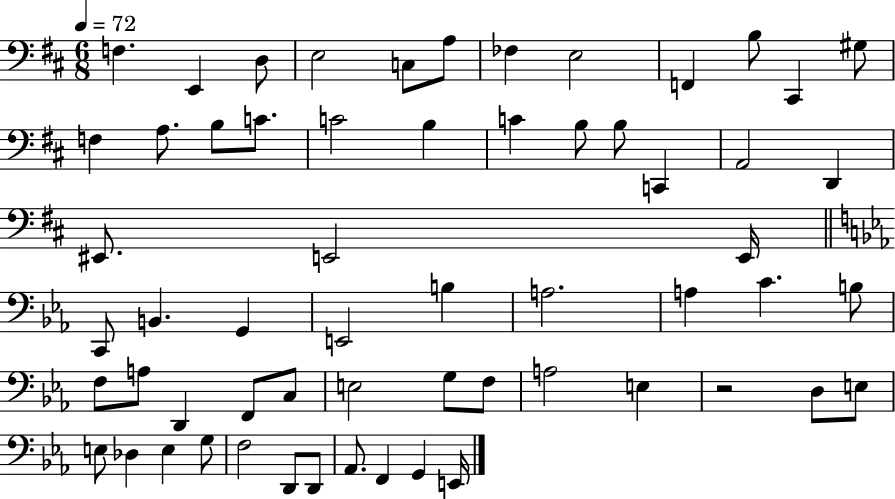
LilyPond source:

{
  \clef bass
  \numericTimeSignature
  \time 6/8
  \key d \major
  \tempo 4 = 72
  f4. e,4 d8 | e2 c8 a8 | fes4 e2 | f,4 b8 cis,4 gis8 | \break f4 a8. b8 c'8. | c'2 b4 | c'4 b8 b8 c,4 | a,2 d,4 | \break eis,8. e,2 e,16 | \bar "||" \break \key c \minor c,8 b,4. g,4 | e,2 b4 | a2. | a4 c'4. b8 | \break f8 a8 d,4 f,8 c8 | e2 g8 f8 | a2 e4 | r2 d8 e8 | \break e8 des4 e4 g8 | f2 d,8 d,8 | aes,8. f,4 g,4 e,16 | \bar "|."
}